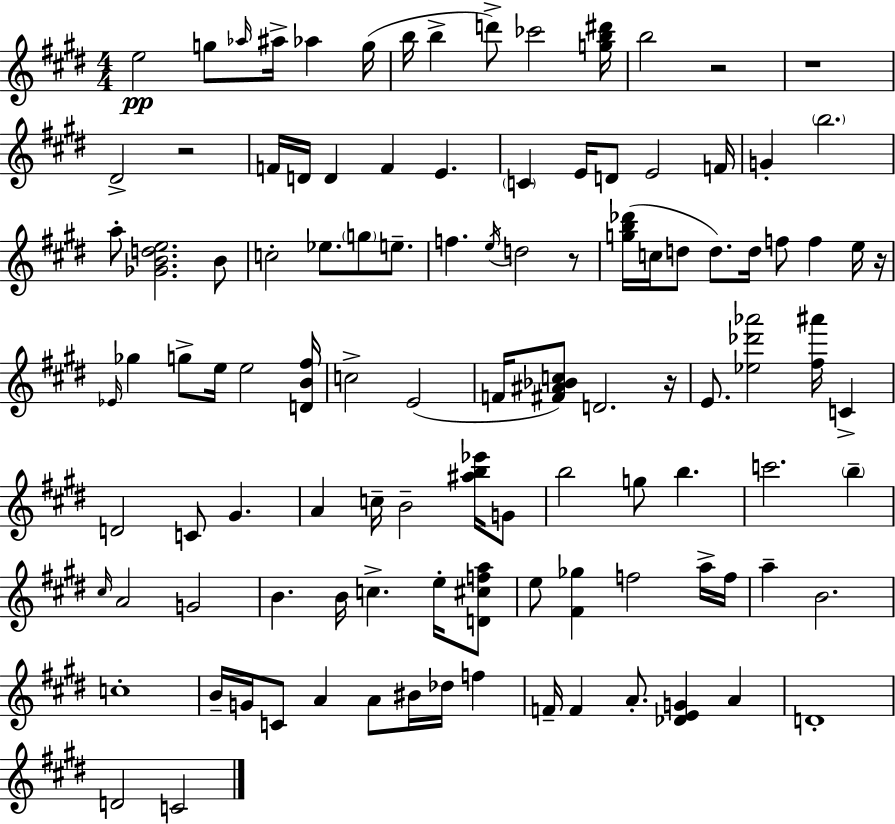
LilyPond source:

{
  \clef treble
  \numericTimeSignature
  \time 4/4
  \key e \major
  e''2\pp g''8 \grace { aes''16 } ais''16-> aes''4 g''16( | b''16 b''4-> d'''8->) ces'''2 <g'' b'' dis'''>16 | b''2 r2 | r1 | \break dis'2-> r2 | f'16 d'16 d'4 f'4 e'4. | \parenthesize c'4 e'16 d'8 e'2 f'16 | g'4-. \parenthesize b''2. | \break a''8-. <ges' b' d'' e''>2. b'8 | c''2-. ees''8. \parenthesize g''8 e''8.-- | f''4. \acciaccatura { e''16 } d''2 r8 | <g'' b'' des'''>16( c''16 d''8 d''8.) d''16 f''8 f''4 e''16 r16 | \break \grace { ees'16 } ges''4 g''8-> e''16 e''2 <d' b' fis''>16 | c''2-> e'2( | f'16 <fis' ais' bes' c''>8) d'2. r16 | e'8. <ees'' des''' aes'''>2 <fis'' ais'''>16 c'4-> | \break d'2 c'8 gis'4. | a'4 c''16-- b'2-- <ais'' b'' ees'''>16 g'8 | b''2 g''8 b''4. | c'''2. \parenthesize b''4-- | \break \grace { cis''16 } a'2 g'2 | b'4. b'16 c''4.-> e''16-. <d' cis'' f'' a''>8 | e''8 <fis' ges''>4 f''2 a''16-> f''16 | a''4-- b'2. | \break c''1-. | b'16-- g'16 c'8 a'4 a'8 bis'16 des''16 f''4 | f'16-- f'4 a'8.-. <des' e' g'>4 a'4 | d'1-. | \break d'2 c'2 | \bar "|."
}